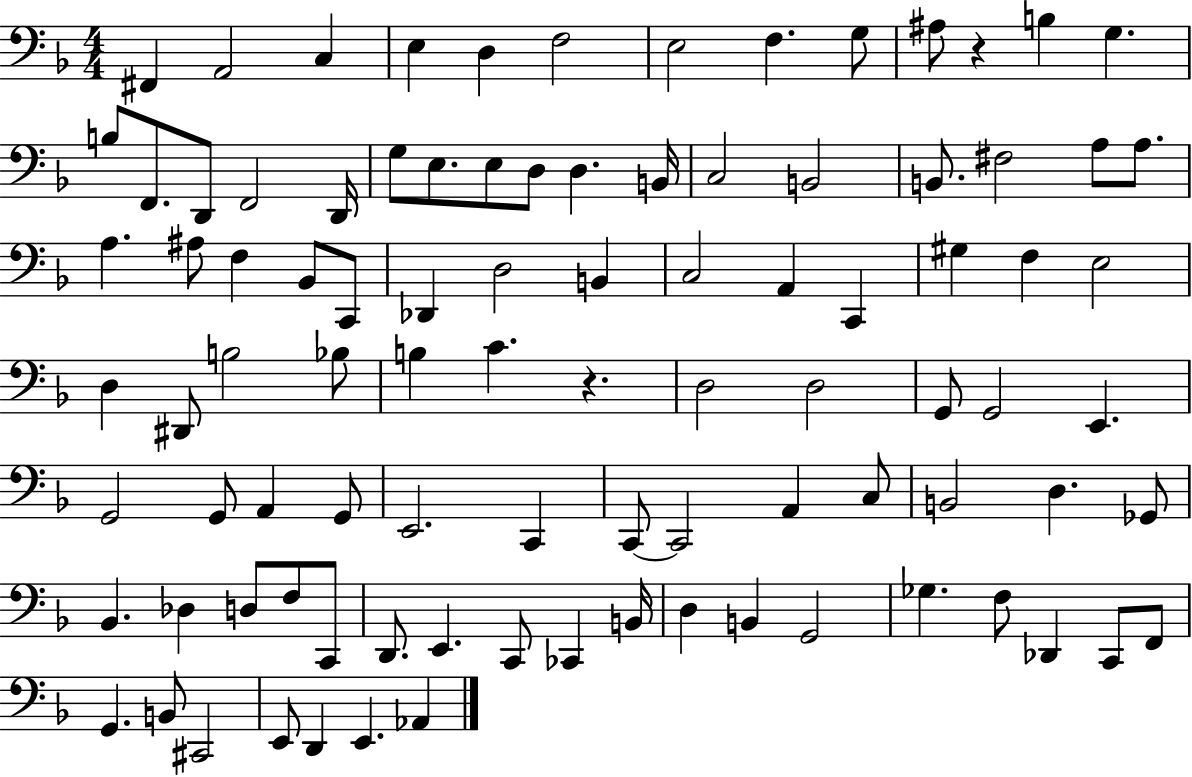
F#2/q A2/h C3/q E3/q D3/q F3/h E3/h F3/q. G3/e A#3/e R/q B3/q G3/q. B3/e F2/e. D2/e F2/h D2/s G3/e E3/e. E3/e D3/e D3/q. B2/s C3/h B2/h B2/e. F#3/h A3/e A3/e. A3/q. A#3/e F3/q Bb2/e C2/e Db2/q D3/h B2/q C3/h A2/q C2/q G#3/q F3/q E3/h D3/q D#2/e B3/h Bb3/e B3/q C4/q. R/q. D3/h D3/h G2/e G2/h E2/q. G2/h G2/e A2/q G2/e E2/h. C2/q C2/e C2/h A2/q C3/e B2/h D3/q. Gb2/e Bb2/q. Db3/q D3/e F3/e C2/e D2/e. E2/q. C2/e Cb2/q B2/s D3/q B2/q G2/h Gb3/q. F3/e Db2/q C2/e F2/e G2/q. B2/e C#2/h E2/e D2/q E2/q. Ab2/q